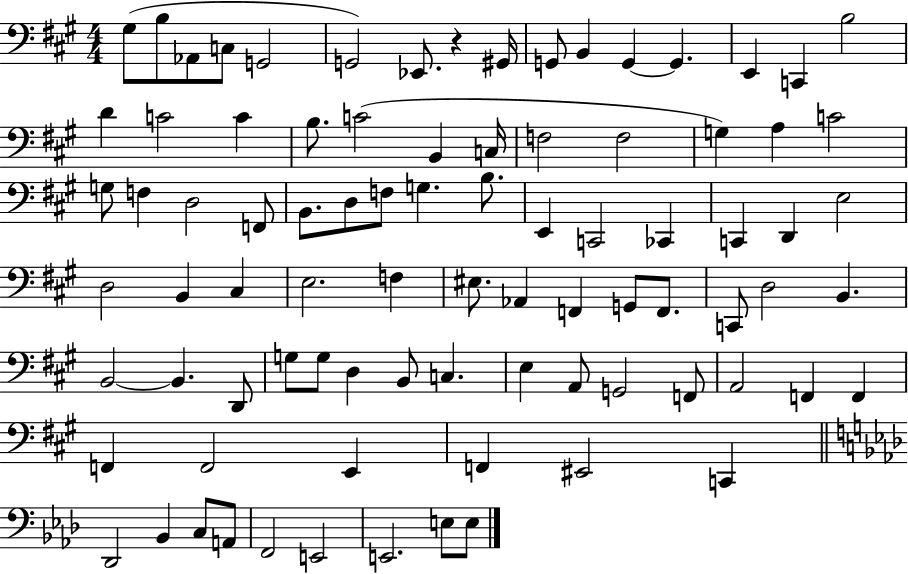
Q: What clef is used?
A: bass